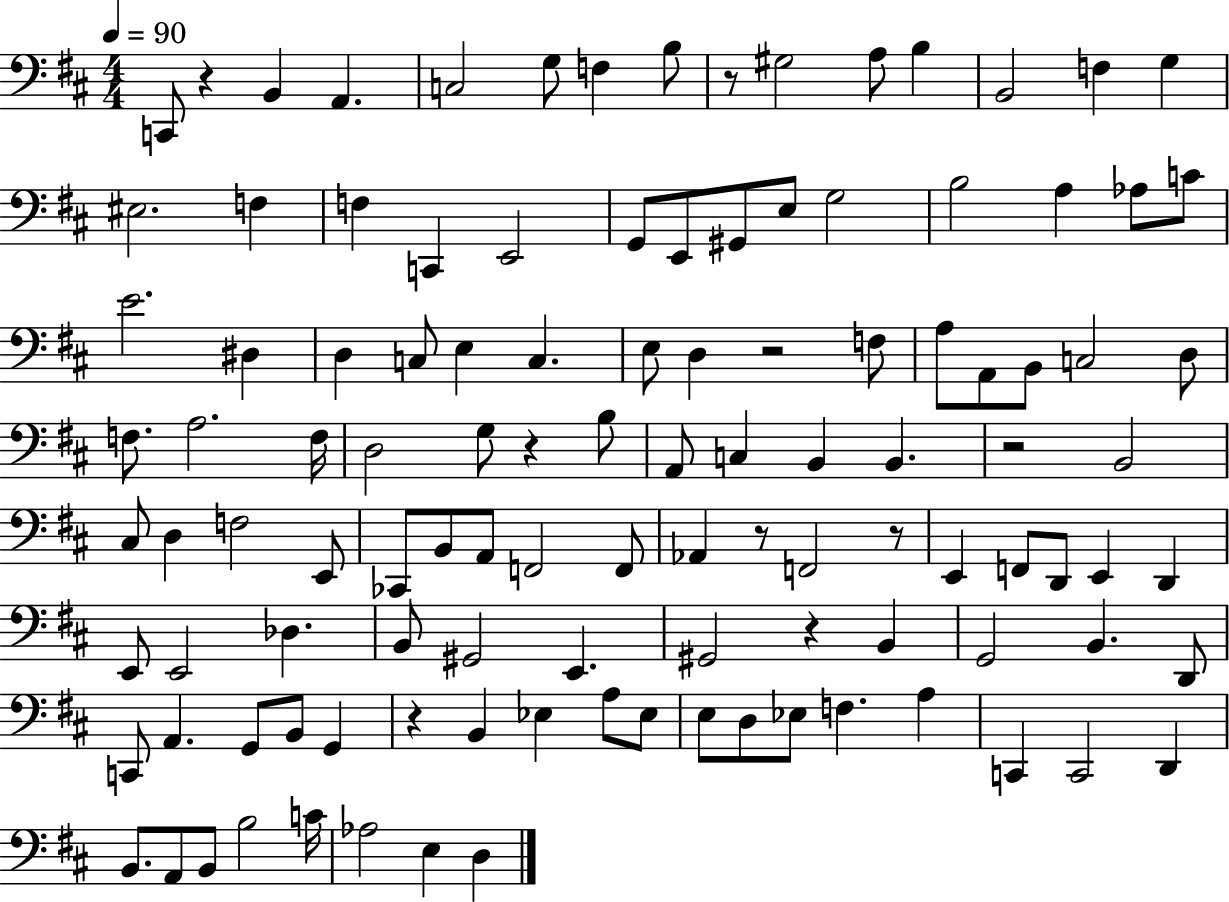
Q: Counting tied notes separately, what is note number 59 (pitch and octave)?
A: A2